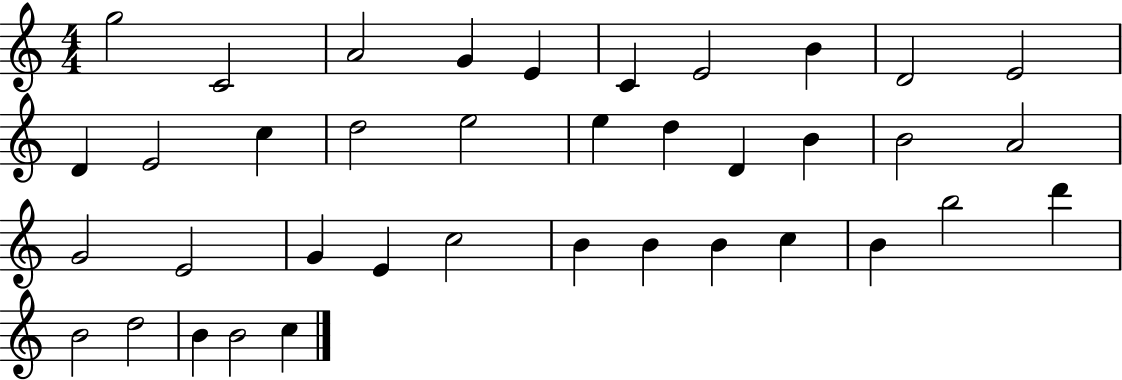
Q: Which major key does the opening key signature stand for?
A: C major